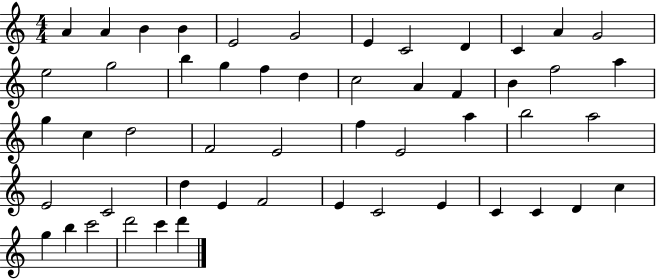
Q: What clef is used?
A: treble